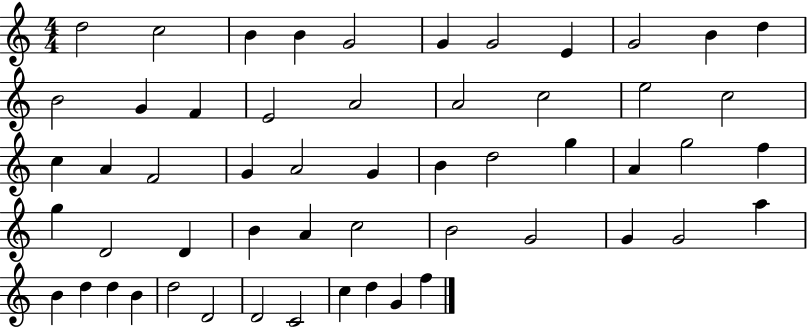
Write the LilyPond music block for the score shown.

{
  \clef treble
  \numericTimeSignature
  \time 4/4
  \key c \major
  d''2 c''2 | b'4 b'4 g'2 | g'4 g'2 e'4 | g'2 b'4 d''4 | \break b'2 g'4 f'4 | e'2 a'2 | a'2 c''2 | e''2 c''2 | \break c''4 a'4 f'2 | g'4 a'2 g'4 | b'4 d''2 g''4 | a'4 g''2 f''4 | \break g''4 d'2 d'4 | b'4 a'4 c''2 | b'2 g'2 | g'4 g'2 a''4 | \break b'4 d''4 d''4 b'4 | d''2 d'2 | d'2 c'2 | c''4 d''4 g'4 f''4 | \break \bar "|."
}